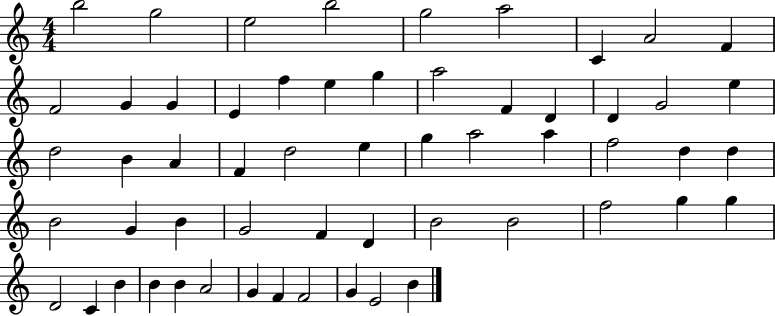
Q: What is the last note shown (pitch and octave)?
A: B4